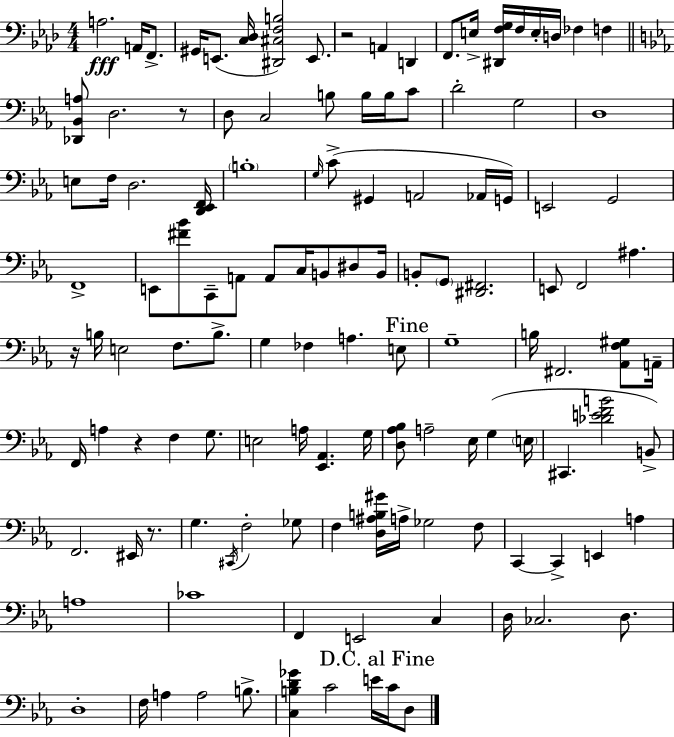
X:1
T:
M:4/4
L:1/8
K:Ab clef=bass
!fff!=A,6 =A,,/2 !accent!F,,3/2 | ^G,,/2 (=E,,3/2 [C,D,]/2 [^D,,^C,F,=B,]4) =E,,3/2 | z4 =A,,2 =D,,2 | F,,3/2 !accent!=E,/2 [^D,,F,G,]/2 F,/2 .=E,/2 =D,/2 _F,2 =F,2 ||
K:Cm clef=bass
[_D,,B,,=A,] =D,6 z | D, C,4 =B, =B,/2 =B,/2 C | .D4 G,4 | D,8 |
=E, F,/2 D,6 [D,,_E,,F,,]/2 | .=B,8 | {G,/2} (!accent!C ^G,,2 =A,,4 _A,,/2 =G,,/2) | =E,,4 G,,4 |
!accent!F,,8 | =E,, [^FB] !tenuto!C,, =A,, =A,, C,/2 =B,, ^D, =B,,/2 | .=B,, G,, [^D,,^F,,]6 | =E,, F,,4 ^A,3 |
z/2 =B,/2 =E,4 F,3/2 !accent!=B,3/2 | G,2 _F,2 =A,3 =E, "^Fine"| !tenuto!G,8 | =B,/2 ^F,,6 [A,,=F,^G,] !tenuto!=A,,/2 |
F,,/2 =A,2 z2 F,2 G,3/2 | =E,4 =A,/2 [_E,,_A,,]3 G,/2 | [D,A,B,] !tenuto!=A,4 E,/2 (G,2 =E,/2 | ^C,,3 [_D=EF=B]4 !accent!=B,,) |
F,,6 ^E,,/2 z3/2 | G,3 {/^C,,/2} .F,4 _G, | F,2 [D,^A,=B,^G]/2 !accent!=A,/2 _G,4 F, | C,,2- !accent!C,,2 =E,,2 =A,2 |
=A,8 | _C8 | F,,2 =E,,4 C,2 | D,/2 _C,6 D,3/2 |
.D,8 | F,/2 =A,2 =A,4 !accent!=B,3/2 | [C,=B,D_G]2 C4 =E/2 C/2 D, "^D.C. al Fine"|]